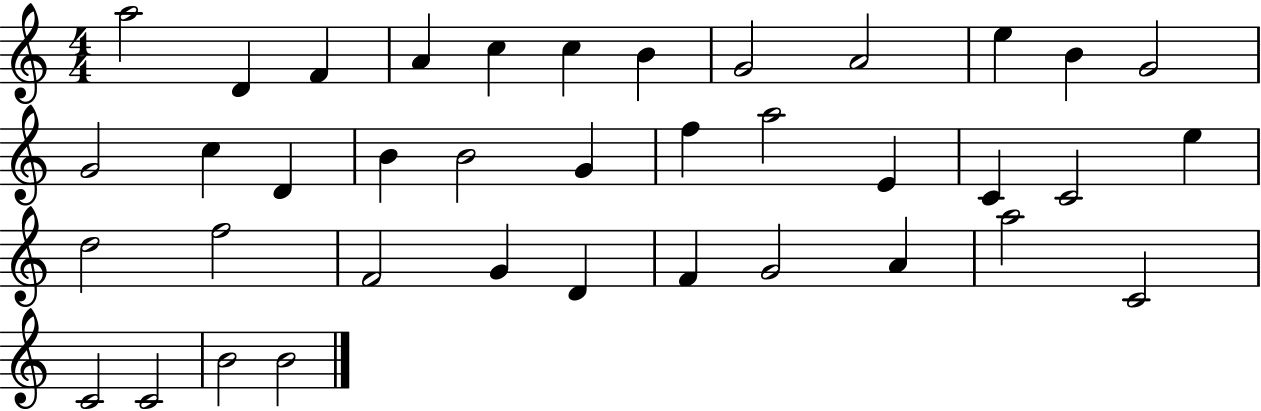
{
  \clef treble
  \numericTimeSignature
  \time 4/4
  \key c \major
  a''2 d'4 f'4 | a'4 c''4 c''4 b'4 | g'2 a'2 | e''4 b'4 g'2 | \break g'2 c''4 d'4 | b'4 b'2 g'4 | f''4 a''2 e'4 | c'4 c'2 e''4 | \break d''2 f''2 | f'2 g'4 d'4 | f'4 g'2 a'4 | a''2 c'2 | \break c'2 c'2 | b'2 b'2 | \bar "|."
}